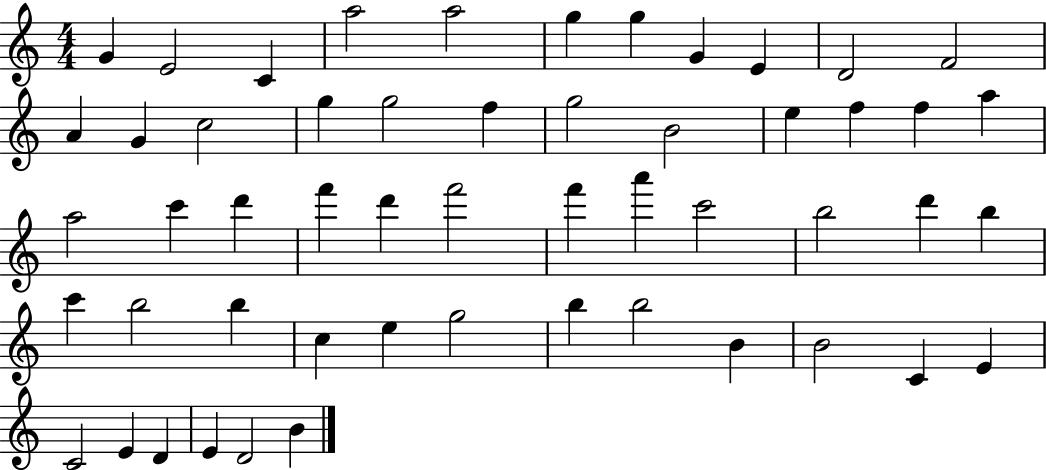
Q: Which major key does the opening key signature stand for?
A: C major